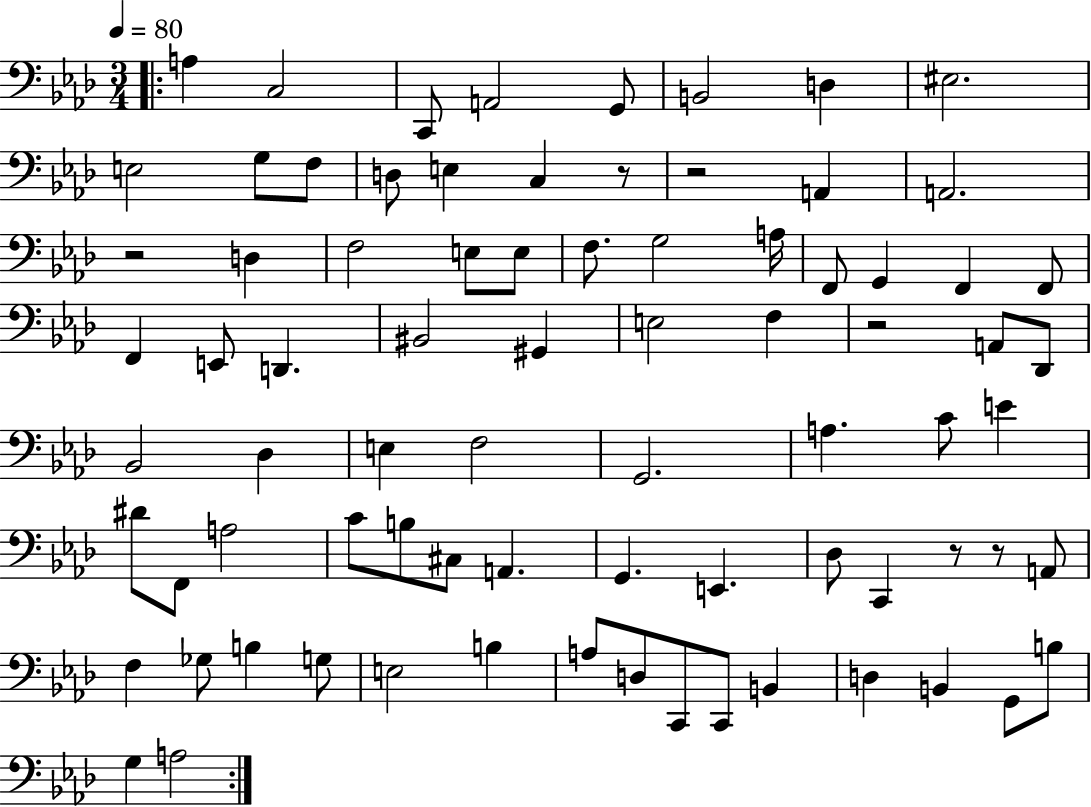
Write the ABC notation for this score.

X:1
T:
M:3/4
L:1/8
Q:1/4=80
K:Ab clef=bass
|: =A,2 C,4 | C,, =A,,4 G,, | =B,,4 =D,2 | ^E,6 |
=E,4 G, F, | =D, =E,2 C,2 z | z4 =A,,2 | =A,,6 |
z4 =D,2 | F,4 =E, =E, | F,3/2 G,4 =A,/2 | F,, G,,2 F,,2 F,, |
F,,2 =E,, =D,,3 | ^B,,4 ^G,,2 | =E,4 F,2 | z4 =A,, D,, |
B,,4 D,2 | =E,2 F,4 | G,,6 | =A,3 C =E2 |
^D F,, =A,4 | C =B, ^C, =A,,3 | G,,3 =E,,3 | D, C,,2 z z =A,, |
F,2 _G, =B,2 =G, | =E,4 =B,2 | =A, =D, C,, C,, =B,,2 | =D,2 =B,,2 G,, =B, |
G,2 =A,4 :|